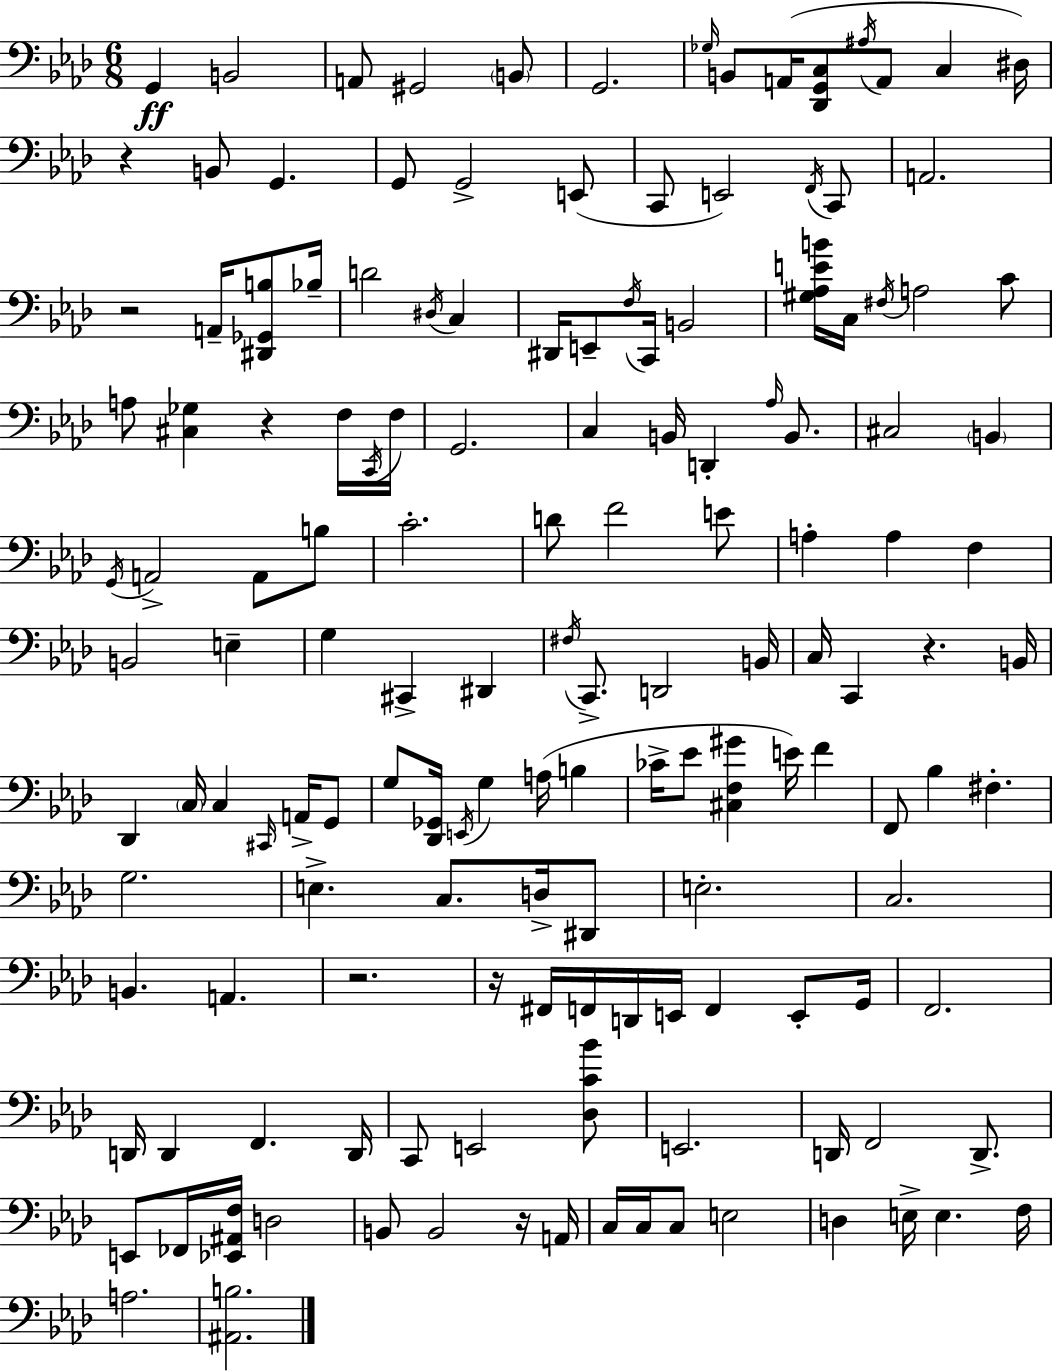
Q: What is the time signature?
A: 6/8